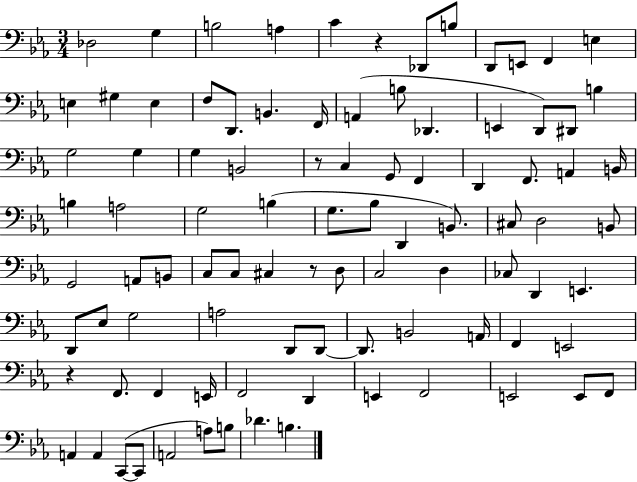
{
  \clef bass
  \numericTimeSignature
  \time 3/4
  \key ees \major
  des2 g4 | b2 a4 | c'4 r4 des,8 b8 | d,8 e,8 f,4 e4 | \break e4 gis4 e4 | f8 d,8. b,4. f,16 | a,4( b8 des,4. | e,4 d,8) dis,8 b4 | \break g2 g4 | g4 b,2 | r8 c4 g,8 f,4 | d,4 f,8. a,4 b,16 | \break b4 a2 | g2 b4( | g8. bes8 d,4 b,8.) | cis8 d2 b,8 | \break g,2 a,8 b,8 | c8 c8 cis4 r8 d8 | c2 d4 | ces8 d,4 e,4. | \break d,8 ees8 g2 | a2 d,8 d,8~ | d,8. b,2 a,16 | f,4 e,2 | \break r4 f,8. f,4 e,16 | f,2 d,4 | e,4 f,2 | e,2 e,8 f,8 | \break a,4 a,4 c,8~( c,8 | a,2 a8) b8 | des'4. b4. | \bar "|."
}